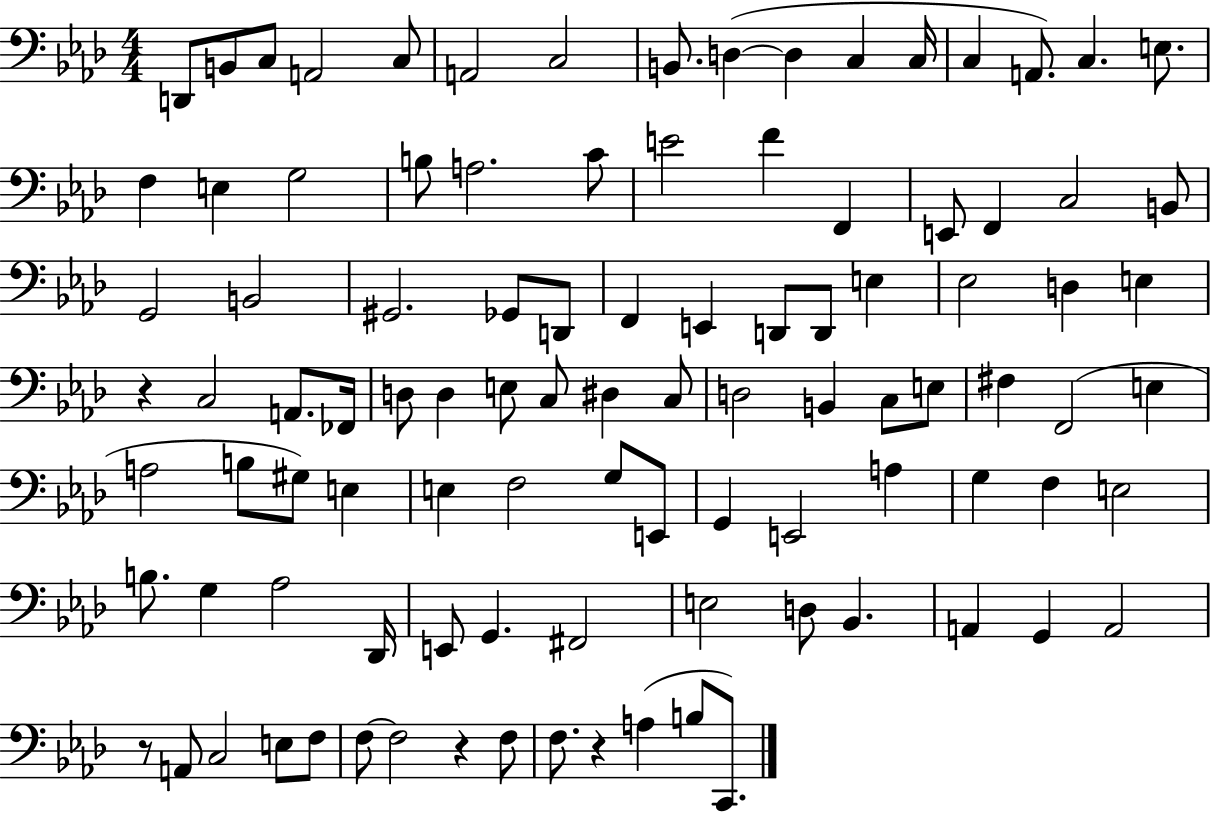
{
  \clef bass
  \numericTimeSignature
  \time 4/4
  \key aes \major
  d,8 b,8 c8 a,2 c8 | a,2 c2 | b,8. d4~( d4 c4 c16 | c4 a,8.) c4. e8. | \break f4 e4 g2 | b8 a2. c'8 | e'2 f'4 f,4 | e,8 f,4 c2 b,8 | \break g,2 b,2 | gis,2. ges,8 d,8 | f,4 e,4 d,8 d,8 e4 | ees2 d4 e4 | \break r4 c2 a,8. fes,16 | d8 d4 e8 c8 dis4 c8 | d2 b,4 c8 e8 | fis4 f,2( e4 | \break a2 b8 gis8) e4 | e4 f2 g8 e,8 | g,4 e,2 a4 | g4 f4 e2 | \break b8. g4 aes2 des,16 | e,8 g,4. fis,2 | e2 d8 bes,4. | a,4 g,4 a,2 | \break r8 a,8 c2 e8 f8 | f8~ f2 r4 f8 | f8. r4 a4( b8 c,8.) | \bar "|."
}